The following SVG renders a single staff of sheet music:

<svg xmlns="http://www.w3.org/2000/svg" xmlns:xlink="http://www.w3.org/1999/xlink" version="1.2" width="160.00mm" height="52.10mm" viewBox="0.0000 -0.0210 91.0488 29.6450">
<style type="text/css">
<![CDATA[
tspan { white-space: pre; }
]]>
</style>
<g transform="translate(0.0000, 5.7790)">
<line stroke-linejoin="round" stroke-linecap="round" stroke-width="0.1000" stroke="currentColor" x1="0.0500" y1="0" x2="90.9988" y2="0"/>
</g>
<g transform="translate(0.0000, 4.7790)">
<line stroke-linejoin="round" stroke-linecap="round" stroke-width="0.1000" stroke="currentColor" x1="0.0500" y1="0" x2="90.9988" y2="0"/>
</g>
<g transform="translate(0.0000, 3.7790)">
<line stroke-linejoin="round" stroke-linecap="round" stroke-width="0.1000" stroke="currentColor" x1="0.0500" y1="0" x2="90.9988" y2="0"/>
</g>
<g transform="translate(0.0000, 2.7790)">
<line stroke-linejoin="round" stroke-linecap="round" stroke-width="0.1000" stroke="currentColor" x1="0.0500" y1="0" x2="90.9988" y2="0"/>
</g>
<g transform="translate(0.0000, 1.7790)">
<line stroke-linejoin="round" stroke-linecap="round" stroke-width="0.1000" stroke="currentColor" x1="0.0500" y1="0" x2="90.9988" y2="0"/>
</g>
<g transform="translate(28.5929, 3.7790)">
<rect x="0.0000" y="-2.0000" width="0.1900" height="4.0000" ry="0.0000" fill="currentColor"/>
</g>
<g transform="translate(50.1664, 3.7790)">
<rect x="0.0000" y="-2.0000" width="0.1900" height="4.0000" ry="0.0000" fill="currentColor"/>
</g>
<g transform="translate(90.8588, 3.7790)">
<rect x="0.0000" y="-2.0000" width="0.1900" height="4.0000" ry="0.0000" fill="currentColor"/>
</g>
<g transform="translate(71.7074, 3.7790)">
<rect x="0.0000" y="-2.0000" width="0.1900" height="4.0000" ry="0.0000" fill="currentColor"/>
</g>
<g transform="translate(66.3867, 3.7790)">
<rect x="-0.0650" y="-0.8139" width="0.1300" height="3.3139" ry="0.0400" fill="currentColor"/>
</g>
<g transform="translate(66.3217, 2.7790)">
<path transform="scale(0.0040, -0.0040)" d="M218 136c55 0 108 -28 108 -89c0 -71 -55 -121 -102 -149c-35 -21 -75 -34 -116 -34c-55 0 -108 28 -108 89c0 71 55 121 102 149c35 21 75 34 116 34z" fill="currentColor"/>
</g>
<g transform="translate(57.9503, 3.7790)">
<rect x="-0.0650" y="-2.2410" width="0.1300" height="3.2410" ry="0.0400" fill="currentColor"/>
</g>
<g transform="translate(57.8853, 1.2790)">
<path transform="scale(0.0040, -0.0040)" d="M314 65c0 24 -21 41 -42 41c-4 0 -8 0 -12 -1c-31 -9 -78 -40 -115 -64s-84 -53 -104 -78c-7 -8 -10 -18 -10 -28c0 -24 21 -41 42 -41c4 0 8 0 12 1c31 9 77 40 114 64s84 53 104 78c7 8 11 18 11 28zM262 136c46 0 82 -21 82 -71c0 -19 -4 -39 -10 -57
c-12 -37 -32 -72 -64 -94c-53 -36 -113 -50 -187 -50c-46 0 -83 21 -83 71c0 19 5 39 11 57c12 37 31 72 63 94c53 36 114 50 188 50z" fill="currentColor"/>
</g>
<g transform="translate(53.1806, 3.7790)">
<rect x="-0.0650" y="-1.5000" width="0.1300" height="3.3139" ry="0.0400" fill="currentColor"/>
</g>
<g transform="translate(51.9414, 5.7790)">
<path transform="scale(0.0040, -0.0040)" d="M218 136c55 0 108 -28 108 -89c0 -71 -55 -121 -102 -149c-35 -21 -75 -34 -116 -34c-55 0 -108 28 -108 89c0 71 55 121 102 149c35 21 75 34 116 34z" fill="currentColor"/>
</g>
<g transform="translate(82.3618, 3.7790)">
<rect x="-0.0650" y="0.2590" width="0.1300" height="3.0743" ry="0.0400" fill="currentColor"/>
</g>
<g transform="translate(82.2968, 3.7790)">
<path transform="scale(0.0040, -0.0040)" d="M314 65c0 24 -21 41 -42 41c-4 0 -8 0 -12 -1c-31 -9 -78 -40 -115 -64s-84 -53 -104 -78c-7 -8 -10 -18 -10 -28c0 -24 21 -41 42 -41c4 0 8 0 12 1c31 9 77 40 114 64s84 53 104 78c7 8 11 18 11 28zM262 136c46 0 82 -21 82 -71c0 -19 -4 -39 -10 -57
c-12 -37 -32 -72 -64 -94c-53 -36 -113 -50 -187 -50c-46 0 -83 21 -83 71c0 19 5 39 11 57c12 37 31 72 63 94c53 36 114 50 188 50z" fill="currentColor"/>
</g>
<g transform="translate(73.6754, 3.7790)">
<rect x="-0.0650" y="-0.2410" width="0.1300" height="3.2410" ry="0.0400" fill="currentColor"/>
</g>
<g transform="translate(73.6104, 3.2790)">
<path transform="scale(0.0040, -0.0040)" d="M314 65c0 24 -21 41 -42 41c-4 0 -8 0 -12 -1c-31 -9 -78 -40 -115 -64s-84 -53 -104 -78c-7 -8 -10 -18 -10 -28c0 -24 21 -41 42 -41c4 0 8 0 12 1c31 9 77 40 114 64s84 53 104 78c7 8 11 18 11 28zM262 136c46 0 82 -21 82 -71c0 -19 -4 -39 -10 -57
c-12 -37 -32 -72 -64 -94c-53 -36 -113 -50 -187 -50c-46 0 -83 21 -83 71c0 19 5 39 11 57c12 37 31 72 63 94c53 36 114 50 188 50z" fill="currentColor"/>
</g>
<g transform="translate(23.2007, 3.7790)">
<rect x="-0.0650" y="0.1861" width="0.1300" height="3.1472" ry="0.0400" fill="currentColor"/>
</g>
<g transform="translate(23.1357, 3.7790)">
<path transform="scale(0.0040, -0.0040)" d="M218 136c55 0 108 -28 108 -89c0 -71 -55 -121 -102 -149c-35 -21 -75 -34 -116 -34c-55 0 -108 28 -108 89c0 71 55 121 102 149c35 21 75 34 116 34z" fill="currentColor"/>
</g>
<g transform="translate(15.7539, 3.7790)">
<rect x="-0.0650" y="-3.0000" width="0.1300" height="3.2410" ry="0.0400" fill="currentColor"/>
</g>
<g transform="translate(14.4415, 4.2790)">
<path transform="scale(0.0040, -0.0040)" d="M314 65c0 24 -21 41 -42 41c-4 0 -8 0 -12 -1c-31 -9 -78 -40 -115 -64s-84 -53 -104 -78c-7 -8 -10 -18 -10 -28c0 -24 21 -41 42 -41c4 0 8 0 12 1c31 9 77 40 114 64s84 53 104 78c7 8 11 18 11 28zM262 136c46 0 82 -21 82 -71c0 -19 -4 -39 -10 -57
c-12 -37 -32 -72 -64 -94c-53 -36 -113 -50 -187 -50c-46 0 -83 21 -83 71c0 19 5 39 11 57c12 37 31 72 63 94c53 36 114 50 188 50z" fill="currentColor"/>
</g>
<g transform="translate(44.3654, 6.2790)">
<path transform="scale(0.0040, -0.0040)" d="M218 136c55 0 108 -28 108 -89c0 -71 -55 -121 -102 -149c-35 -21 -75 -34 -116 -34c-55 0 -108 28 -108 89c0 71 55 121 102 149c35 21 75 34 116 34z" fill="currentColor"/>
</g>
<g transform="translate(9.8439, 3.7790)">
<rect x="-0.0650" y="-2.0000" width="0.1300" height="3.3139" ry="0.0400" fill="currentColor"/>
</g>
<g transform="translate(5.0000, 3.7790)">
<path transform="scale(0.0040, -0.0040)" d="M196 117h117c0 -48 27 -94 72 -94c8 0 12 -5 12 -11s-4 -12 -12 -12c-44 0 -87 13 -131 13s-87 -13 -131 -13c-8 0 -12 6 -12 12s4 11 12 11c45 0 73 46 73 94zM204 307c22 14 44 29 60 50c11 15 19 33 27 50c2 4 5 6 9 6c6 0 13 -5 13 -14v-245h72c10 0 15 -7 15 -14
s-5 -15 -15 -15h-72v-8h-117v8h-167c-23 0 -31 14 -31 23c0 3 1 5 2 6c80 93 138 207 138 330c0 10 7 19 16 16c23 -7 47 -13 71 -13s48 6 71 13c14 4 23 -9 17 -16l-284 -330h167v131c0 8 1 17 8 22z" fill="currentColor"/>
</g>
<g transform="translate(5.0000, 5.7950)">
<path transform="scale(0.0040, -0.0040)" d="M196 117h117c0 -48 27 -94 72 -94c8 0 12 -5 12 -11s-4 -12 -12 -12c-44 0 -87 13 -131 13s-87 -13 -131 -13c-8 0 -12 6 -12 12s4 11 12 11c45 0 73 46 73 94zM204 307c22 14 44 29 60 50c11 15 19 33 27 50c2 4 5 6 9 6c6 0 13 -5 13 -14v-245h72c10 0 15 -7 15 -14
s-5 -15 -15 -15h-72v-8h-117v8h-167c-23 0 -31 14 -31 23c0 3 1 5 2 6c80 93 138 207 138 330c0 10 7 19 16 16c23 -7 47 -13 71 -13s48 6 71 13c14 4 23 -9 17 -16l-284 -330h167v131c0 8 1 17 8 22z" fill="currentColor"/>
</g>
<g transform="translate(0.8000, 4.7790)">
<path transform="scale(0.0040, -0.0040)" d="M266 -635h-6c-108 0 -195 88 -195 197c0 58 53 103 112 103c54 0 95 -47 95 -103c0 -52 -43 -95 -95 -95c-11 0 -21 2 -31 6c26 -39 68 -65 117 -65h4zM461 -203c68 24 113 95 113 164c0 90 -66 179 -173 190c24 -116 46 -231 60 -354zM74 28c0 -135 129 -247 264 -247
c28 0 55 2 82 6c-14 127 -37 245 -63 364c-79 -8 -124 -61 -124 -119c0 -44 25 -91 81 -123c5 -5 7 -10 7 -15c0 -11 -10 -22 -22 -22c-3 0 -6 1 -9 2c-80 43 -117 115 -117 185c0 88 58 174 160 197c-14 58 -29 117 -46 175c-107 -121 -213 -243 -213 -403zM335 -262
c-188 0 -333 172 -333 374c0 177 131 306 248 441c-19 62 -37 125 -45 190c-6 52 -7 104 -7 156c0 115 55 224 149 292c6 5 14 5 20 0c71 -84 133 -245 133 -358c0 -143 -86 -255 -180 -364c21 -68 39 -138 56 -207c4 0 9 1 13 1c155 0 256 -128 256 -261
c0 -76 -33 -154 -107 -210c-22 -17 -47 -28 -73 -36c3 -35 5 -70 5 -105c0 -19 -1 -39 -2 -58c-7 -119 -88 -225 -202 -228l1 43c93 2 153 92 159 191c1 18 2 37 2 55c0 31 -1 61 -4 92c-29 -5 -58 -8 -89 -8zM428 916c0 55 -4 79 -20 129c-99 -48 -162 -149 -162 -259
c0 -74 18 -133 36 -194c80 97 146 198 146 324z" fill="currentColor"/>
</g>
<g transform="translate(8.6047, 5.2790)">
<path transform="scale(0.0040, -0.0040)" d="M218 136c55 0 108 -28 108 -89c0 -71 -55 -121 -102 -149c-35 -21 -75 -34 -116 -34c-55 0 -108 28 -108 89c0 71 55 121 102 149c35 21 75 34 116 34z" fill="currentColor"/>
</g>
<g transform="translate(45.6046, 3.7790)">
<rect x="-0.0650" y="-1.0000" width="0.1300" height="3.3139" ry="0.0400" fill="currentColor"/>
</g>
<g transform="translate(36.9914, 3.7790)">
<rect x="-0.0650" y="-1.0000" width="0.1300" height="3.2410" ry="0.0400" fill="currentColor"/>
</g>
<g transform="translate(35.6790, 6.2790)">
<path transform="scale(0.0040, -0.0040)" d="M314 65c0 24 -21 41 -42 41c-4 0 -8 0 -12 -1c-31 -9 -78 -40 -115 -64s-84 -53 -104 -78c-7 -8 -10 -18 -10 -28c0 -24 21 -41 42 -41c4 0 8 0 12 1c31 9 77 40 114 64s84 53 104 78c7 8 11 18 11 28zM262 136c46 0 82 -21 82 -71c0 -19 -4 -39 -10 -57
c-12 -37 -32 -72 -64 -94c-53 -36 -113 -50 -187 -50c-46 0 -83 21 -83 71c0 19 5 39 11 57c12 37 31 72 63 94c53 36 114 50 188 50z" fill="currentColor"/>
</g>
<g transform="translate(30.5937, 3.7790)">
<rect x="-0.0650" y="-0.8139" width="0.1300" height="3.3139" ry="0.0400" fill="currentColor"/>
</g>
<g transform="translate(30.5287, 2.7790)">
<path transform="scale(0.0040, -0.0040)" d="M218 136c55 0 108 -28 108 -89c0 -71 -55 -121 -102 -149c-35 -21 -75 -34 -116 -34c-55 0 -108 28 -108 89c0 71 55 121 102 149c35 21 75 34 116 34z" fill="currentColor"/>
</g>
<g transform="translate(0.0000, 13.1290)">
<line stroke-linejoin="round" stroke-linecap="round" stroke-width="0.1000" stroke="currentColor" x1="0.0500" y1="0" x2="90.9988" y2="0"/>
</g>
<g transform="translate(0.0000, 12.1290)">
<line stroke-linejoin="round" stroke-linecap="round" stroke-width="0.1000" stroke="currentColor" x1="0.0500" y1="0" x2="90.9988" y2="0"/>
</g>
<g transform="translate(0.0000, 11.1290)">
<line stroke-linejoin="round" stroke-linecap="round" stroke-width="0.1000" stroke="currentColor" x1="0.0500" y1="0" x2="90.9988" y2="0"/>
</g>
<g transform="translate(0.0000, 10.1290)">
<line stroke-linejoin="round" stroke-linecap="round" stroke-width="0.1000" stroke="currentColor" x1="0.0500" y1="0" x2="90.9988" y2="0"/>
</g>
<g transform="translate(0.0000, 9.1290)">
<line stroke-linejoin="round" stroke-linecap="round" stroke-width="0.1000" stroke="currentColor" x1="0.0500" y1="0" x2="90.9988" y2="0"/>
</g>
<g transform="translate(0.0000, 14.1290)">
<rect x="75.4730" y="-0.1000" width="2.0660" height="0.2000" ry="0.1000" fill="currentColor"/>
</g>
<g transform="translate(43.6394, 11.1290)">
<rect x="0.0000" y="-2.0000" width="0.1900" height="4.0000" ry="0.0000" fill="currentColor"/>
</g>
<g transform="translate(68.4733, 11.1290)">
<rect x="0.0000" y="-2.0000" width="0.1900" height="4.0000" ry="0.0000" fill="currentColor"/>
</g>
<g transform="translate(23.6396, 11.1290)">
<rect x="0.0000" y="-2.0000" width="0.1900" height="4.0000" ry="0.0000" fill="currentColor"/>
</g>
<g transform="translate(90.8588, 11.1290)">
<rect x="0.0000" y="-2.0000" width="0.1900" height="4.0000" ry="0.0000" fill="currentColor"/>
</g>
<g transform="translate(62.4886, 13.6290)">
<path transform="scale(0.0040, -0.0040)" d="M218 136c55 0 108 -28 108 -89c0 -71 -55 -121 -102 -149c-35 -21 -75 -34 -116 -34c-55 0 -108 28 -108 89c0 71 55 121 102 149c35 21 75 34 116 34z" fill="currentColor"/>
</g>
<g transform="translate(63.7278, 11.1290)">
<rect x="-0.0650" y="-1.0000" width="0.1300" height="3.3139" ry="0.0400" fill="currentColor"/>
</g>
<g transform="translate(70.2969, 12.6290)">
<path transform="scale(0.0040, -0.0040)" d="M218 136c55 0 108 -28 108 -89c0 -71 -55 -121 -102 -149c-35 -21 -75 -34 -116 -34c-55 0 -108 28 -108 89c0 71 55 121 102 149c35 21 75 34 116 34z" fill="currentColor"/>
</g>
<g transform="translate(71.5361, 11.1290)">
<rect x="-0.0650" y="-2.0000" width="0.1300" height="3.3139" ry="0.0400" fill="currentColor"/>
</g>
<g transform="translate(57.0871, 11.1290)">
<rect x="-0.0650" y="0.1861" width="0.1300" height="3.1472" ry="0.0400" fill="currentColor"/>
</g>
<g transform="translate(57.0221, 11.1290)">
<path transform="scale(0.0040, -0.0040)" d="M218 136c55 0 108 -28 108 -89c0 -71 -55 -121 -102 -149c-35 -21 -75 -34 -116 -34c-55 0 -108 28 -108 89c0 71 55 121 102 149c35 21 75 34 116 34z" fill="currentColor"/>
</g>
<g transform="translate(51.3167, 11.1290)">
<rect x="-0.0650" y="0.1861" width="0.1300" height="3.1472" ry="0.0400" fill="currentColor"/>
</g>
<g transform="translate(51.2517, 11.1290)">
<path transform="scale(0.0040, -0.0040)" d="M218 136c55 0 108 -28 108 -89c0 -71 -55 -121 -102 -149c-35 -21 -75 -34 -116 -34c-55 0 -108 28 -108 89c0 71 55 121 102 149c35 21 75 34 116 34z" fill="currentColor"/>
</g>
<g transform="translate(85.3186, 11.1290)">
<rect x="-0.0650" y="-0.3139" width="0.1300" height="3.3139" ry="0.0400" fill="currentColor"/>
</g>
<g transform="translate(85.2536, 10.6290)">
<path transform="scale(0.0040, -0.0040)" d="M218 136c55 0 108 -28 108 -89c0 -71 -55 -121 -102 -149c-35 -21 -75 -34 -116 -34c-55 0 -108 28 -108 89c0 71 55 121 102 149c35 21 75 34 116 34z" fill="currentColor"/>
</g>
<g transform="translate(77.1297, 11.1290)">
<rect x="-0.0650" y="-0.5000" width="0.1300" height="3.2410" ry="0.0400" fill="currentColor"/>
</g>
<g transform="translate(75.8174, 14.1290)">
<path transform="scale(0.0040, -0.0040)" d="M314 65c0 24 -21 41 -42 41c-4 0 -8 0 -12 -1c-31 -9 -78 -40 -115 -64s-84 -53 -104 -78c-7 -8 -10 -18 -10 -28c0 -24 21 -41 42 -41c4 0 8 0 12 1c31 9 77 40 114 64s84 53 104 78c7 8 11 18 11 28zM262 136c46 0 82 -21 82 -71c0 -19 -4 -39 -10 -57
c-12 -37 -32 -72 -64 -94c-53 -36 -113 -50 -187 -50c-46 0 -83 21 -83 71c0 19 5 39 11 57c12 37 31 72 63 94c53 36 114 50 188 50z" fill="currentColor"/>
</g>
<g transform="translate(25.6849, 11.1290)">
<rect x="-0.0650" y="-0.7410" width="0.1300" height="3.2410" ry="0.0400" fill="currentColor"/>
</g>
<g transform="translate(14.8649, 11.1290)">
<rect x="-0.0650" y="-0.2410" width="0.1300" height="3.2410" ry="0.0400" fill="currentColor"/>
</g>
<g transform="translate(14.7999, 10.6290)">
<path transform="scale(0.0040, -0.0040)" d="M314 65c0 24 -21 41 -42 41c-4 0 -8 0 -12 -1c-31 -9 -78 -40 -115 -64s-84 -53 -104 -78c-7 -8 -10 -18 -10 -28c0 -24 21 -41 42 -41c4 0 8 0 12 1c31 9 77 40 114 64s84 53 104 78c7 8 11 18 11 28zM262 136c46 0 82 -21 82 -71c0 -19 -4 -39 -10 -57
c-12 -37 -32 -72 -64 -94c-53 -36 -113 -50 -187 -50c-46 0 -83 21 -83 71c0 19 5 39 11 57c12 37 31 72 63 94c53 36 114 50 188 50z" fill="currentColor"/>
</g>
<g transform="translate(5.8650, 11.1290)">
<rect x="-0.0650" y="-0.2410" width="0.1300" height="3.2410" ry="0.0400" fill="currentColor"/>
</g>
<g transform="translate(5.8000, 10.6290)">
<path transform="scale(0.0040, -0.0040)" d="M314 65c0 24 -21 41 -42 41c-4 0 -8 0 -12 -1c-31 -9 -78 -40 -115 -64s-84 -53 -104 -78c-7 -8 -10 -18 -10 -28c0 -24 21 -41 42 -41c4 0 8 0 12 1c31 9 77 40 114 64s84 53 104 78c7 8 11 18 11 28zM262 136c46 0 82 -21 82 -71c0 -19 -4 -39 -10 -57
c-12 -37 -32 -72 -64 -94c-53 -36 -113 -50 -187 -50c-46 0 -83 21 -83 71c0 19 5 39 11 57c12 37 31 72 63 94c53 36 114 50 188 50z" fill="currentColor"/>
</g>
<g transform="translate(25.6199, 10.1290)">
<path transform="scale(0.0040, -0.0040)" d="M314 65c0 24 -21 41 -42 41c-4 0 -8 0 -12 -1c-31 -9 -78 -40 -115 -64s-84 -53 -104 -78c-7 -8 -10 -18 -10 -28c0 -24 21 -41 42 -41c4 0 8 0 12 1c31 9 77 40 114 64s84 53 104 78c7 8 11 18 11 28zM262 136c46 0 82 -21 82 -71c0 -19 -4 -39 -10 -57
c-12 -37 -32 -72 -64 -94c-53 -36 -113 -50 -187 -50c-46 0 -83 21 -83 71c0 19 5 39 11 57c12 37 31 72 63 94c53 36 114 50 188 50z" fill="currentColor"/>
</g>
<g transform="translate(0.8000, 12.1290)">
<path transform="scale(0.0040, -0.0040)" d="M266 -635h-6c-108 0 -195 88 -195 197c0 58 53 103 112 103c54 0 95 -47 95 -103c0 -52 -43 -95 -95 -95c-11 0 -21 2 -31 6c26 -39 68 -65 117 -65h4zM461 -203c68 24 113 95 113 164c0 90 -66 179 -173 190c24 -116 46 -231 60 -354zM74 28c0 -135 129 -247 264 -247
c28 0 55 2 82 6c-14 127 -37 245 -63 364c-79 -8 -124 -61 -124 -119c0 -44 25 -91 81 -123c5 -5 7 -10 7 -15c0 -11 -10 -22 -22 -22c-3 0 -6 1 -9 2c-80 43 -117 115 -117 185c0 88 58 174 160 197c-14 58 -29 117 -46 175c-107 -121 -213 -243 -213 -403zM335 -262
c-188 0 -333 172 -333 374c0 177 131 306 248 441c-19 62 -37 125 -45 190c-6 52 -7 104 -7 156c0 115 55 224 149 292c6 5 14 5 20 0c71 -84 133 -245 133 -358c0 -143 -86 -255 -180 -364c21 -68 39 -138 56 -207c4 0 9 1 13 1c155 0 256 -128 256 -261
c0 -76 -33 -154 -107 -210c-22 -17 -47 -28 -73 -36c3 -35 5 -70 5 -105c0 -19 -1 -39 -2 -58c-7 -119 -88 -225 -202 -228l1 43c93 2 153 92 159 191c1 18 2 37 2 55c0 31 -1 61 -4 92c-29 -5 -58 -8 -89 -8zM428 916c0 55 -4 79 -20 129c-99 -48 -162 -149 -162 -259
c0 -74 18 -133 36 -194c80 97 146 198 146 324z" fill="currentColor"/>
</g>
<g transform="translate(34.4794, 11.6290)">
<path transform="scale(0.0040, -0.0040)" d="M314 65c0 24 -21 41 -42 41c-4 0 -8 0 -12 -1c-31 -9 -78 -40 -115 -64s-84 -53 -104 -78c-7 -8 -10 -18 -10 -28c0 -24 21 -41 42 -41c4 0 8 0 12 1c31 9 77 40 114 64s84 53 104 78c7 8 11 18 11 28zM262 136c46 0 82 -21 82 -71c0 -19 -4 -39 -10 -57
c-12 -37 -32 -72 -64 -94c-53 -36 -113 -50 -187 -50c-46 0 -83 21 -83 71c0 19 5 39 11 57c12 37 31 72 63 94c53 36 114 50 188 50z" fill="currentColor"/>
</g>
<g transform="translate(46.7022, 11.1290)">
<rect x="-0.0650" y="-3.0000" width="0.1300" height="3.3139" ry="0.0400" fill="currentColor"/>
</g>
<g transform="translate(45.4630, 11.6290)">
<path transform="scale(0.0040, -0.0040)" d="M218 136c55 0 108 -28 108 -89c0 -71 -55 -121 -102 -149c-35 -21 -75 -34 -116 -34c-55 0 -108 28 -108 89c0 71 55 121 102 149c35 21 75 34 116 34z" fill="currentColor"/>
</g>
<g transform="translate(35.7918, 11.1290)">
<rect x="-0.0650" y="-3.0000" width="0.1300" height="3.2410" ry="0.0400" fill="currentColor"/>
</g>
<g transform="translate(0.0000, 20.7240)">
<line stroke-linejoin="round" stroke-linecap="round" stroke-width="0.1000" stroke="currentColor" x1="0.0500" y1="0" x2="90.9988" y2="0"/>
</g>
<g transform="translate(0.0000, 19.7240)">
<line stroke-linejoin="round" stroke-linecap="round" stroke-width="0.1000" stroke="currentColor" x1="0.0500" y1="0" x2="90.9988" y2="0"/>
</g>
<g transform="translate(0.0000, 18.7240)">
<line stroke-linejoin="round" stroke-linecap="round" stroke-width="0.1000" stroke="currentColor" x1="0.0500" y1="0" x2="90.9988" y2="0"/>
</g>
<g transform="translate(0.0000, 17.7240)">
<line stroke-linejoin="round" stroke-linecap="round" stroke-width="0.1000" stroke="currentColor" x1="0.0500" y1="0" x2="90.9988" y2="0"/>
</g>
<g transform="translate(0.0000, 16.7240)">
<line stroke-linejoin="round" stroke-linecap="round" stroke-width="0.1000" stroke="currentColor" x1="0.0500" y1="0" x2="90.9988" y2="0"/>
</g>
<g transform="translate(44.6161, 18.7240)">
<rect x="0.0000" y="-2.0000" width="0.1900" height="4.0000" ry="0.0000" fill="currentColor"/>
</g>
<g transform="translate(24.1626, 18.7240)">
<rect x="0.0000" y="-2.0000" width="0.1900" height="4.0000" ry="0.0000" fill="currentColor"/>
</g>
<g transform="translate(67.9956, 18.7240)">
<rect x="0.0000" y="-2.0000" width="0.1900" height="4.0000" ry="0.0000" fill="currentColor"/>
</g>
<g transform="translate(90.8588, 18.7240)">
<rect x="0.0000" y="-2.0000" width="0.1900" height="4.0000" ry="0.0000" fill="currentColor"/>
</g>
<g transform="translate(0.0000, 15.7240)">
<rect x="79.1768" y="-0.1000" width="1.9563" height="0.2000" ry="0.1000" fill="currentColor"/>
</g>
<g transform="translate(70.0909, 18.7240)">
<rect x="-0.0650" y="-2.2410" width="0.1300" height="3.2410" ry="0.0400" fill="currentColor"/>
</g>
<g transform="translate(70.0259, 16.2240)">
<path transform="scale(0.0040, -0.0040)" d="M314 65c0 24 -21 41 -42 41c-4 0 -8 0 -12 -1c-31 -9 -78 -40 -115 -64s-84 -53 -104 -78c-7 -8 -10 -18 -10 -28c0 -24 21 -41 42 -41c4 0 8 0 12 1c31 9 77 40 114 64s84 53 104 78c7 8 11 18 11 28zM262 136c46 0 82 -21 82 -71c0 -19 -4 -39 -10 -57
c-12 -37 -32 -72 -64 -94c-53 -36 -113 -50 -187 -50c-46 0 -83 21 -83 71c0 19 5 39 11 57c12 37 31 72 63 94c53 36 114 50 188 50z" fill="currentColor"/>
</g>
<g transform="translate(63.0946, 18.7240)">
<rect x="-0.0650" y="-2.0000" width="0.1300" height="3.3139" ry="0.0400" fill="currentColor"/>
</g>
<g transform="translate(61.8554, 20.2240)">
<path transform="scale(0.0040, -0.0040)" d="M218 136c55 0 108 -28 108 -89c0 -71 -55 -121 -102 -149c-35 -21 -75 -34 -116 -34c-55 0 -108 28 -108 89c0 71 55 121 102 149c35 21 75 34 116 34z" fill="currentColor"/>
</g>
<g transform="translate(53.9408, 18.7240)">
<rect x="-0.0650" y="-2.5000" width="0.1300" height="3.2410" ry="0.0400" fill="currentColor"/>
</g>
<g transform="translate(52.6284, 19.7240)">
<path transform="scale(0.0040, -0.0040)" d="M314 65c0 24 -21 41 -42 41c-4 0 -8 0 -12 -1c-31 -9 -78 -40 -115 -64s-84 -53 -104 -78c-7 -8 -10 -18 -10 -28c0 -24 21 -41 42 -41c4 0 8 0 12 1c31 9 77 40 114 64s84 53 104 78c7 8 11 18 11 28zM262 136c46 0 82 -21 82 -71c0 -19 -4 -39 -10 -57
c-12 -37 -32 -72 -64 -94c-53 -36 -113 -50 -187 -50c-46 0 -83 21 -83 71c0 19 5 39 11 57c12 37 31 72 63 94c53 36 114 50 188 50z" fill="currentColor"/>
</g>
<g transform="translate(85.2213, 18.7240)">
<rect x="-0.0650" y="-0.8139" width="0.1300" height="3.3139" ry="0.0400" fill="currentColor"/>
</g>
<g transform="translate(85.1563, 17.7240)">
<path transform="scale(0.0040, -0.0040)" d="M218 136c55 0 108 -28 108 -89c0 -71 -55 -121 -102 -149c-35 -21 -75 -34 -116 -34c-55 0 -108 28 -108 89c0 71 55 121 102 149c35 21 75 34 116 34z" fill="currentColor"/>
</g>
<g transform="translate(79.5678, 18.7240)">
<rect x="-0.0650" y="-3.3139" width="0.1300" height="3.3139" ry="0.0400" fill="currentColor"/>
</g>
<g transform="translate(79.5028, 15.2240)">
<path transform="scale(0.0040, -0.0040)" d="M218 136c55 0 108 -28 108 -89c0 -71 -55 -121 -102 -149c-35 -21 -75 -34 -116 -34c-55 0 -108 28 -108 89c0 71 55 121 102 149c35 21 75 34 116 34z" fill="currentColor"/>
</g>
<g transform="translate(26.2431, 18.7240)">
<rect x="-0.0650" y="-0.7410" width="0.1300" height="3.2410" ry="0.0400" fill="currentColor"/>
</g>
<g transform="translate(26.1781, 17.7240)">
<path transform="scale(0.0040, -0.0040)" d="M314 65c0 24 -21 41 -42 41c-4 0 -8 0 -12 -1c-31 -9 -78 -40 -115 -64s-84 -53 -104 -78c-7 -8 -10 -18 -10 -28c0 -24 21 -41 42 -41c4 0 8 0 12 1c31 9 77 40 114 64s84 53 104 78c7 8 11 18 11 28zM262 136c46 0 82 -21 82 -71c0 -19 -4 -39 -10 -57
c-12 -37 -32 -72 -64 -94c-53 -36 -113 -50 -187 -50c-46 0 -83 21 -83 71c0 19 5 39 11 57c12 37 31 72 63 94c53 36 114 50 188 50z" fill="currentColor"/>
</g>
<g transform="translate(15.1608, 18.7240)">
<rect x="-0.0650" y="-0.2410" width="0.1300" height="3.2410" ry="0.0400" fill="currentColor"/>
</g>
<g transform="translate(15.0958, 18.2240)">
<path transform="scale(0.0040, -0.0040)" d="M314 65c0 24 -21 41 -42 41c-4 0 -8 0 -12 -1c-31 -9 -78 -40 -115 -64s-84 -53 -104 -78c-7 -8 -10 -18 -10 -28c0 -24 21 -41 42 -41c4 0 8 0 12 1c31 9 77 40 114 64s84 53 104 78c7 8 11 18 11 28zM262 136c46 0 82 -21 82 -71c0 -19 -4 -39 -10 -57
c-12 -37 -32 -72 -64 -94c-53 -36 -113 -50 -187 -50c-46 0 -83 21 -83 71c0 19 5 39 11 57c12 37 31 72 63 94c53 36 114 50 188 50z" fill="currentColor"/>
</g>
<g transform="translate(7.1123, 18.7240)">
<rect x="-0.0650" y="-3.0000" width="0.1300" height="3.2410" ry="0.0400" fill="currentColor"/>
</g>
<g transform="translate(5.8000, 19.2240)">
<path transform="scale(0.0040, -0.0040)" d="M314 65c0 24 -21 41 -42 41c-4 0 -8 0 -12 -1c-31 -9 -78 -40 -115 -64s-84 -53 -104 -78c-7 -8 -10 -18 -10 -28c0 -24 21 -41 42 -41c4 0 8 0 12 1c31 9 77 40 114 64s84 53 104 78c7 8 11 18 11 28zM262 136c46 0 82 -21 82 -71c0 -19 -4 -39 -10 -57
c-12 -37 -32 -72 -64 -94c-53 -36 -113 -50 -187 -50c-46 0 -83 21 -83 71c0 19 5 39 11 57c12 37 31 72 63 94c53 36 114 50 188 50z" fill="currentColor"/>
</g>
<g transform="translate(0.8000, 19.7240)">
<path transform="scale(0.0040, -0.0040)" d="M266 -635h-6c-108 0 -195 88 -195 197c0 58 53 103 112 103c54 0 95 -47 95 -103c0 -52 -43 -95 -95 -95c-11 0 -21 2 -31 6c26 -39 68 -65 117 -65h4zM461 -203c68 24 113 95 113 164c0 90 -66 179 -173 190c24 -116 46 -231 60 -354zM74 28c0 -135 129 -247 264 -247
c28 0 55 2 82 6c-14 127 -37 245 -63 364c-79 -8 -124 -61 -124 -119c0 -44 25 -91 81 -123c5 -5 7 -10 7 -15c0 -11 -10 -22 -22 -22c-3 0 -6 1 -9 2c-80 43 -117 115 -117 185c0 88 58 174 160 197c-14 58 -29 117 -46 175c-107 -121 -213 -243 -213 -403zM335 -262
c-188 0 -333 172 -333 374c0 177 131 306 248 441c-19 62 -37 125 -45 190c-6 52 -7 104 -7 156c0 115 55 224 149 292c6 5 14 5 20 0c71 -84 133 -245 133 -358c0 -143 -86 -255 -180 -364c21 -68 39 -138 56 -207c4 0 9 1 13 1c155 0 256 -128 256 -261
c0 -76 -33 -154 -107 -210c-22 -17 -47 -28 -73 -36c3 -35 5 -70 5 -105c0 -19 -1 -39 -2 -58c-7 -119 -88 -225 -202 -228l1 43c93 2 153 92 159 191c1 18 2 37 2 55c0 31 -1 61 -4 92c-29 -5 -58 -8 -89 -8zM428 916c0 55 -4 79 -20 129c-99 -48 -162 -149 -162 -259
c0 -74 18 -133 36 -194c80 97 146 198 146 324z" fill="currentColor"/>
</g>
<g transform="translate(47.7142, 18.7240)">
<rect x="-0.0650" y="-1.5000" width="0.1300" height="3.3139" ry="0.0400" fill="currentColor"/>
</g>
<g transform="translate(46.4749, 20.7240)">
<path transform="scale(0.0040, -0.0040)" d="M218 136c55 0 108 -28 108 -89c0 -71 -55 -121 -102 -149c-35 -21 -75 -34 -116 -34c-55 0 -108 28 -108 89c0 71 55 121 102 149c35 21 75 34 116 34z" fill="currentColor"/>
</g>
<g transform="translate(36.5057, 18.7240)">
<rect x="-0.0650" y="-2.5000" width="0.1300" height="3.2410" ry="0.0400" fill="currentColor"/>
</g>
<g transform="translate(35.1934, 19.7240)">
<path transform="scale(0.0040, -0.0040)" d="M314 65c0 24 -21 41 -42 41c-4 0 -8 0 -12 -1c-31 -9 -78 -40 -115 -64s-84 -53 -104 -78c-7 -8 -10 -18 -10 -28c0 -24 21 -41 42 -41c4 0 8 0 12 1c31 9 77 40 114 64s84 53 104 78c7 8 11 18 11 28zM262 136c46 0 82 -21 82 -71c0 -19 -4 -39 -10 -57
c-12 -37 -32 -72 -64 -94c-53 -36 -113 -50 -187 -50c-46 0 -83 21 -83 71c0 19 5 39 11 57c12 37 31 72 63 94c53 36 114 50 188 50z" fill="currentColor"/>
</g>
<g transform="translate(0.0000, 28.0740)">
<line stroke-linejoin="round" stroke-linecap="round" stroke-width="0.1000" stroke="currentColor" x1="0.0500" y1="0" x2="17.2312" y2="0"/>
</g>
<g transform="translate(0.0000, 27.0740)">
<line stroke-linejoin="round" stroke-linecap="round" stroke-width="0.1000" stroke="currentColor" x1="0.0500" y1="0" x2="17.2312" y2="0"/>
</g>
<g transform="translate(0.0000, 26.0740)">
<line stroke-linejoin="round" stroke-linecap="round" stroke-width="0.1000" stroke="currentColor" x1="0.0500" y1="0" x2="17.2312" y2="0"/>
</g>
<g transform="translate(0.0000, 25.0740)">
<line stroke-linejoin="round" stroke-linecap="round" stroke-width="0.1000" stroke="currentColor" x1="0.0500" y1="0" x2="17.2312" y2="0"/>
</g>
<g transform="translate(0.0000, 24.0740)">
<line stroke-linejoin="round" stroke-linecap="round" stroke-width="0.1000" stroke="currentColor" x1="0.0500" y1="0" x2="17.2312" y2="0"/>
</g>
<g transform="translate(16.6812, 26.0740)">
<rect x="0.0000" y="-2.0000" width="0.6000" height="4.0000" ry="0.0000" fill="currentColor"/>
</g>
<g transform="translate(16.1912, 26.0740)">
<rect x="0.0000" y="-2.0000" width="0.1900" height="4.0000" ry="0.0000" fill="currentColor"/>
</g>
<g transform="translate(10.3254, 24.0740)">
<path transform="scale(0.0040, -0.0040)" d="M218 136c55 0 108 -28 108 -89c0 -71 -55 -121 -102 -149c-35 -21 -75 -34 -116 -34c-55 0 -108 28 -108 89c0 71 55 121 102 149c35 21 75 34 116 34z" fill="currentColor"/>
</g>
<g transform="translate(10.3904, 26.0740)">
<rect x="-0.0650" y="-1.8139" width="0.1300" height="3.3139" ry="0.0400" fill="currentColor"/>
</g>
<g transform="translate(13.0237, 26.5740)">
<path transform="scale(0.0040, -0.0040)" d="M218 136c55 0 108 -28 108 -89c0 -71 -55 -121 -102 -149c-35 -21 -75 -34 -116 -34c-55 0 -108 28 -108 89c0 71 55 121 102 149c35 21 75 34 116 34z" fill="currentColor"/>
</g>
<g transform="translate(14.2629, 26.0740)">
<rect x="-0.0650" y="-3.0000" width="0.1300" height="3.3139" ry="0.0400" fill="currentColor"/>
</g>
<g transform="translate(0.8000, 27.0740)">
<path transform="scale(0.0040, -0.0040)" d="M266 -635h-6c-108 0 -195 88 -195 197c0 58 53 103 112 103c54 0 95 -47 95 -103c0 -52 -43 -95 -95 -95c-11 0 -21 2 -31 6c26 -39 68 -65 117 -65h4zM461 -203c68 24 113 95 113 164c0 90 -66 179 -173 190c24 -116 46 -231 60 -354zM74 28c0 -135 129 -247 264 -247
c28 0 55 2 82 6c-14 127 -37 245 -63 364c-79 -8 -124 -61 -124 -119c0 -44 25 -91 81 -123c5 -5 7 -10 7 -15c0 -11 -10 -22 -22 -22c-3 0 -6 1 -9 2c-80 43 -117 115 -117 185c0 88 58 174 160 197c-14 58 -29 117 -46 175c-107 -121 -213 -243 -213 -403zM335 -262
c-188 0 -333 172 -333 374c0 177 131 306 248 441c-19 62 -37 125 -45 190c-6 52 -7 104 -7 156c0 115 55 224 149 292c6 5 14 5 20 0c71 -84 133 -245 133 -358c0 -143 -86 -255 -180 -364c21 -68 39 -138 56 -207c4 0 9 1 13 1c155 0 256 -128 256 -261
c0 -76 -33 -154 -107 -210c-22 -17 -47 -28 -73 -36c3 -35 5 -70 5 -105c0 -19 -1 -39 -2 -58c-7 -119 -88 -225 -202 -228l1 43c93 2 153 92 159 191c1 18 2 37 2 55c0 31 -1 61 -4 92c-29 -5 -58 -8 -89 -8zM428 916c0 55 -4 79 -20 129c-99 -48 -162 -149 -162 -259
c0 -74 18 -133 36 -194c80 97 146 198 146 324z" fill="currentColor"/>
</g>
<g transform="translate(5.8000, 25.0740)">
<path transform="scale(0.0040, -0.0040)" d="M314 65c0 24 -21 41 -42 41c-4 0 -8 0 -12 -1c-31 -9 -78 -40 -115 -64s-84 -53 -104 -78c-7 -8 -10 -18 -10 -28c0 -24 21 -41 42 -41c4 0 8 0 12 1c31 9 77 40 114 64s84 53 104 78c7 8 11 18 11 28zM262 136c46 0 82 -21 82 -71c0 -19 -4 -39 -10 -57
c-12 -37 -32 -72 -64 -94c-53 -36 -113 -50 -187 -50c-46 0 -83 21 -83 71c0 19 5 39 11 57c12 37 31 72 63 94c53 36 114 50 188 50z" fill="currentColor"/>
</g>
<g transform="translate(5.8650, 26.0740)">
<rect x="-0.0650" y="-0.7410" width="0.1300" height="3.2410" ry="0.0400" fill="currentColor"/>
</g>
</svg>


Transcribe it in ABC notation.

X:1
T:
M:4/4
L:1/8
K:C
F2 A4 B2 | d2 D4 D2 | E2 g4 d2 | c4 B4 |
c4 c4 | d4 A4 | A2 B2 B2 D2 | F2 C4 c2 |
A4 c4 | d4 G4 | E2 G4 F2 | g4 b2 d2 |
d4 f2 A2 |]